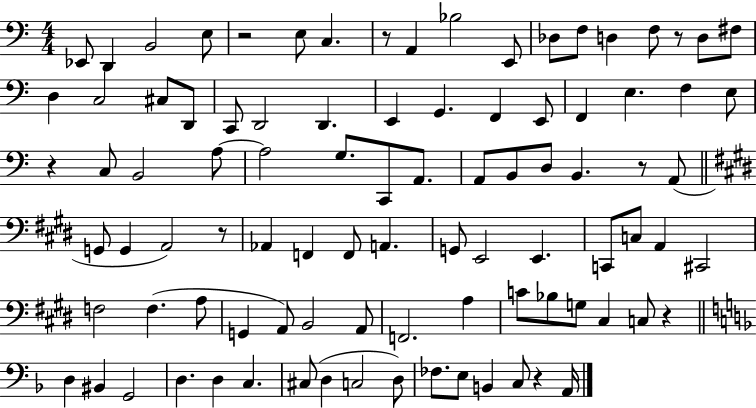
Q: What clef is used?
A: bass